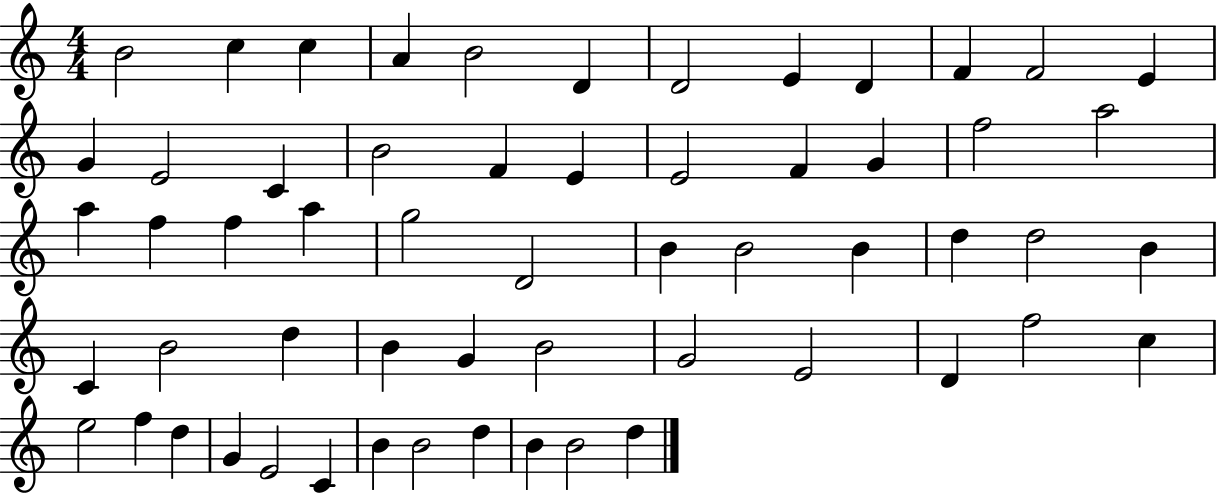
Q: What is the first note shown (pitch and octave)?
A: B4